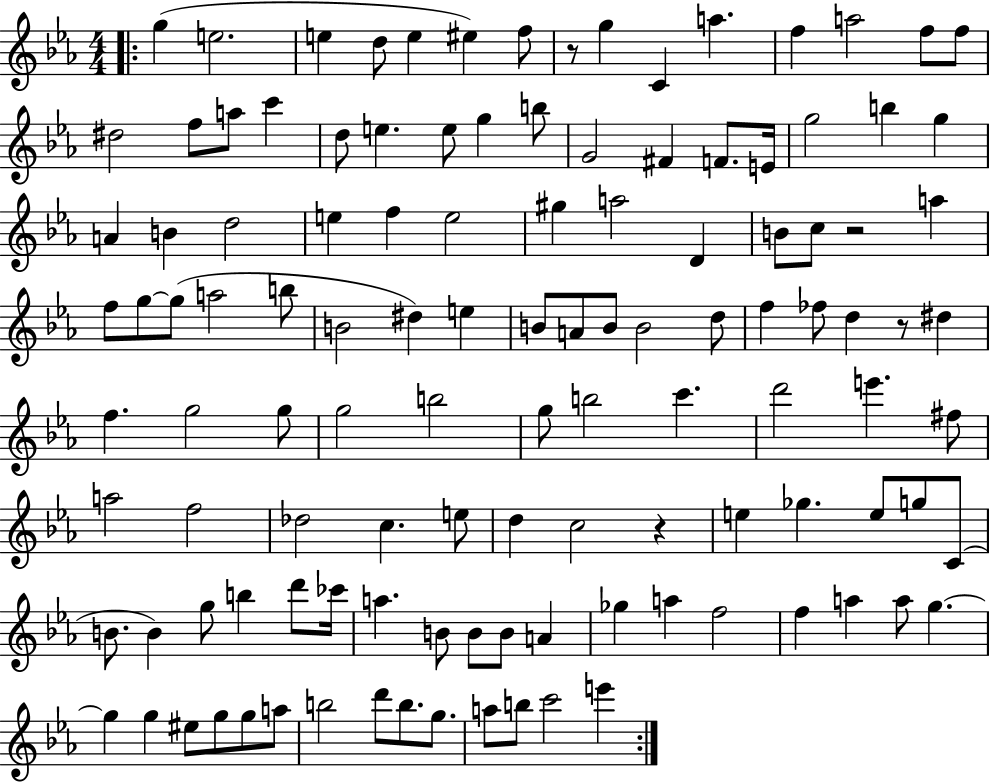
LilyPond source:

{
  \clef treble
  \numericTimeSignature
  \time 4/4
  \key ees \major
  \repeat volta 2 { \bar ".|:" g''4( e''2. | e''4 d''8 e''4 eis''4) f''8 | r8 g''4 c'4 a''4. | f''4 a''2 f''8 f''8 | \break dis''2 f''8 a''8 c'''4 | d''8 e''4. e''8 g''4 b''8 | g'2 fis'4 f'8. e'16 | g''2 b''4 g''4 | \break a'4 b'4 d''2 | e''4 f''4 e''2 | gis''4 a''2 d'4 | b'8 c''8 r2 a''4 | \break f''8 g''8~ g''8( a''2 b''8 | b'2 dis''4) e''4 | b'8 a'8 b'8 b'2 d''8 | f''4 fes''8 d''4 r8 dis''4 | \break f''4. g''2 g''8 | g''2 b''2 | g''8 b''2 c'''4. | d'''2 e'''4. fis''8 | \break a''2 f''2 | des''2 c''4. e''8 | d''4 c''2 r4 | e''4 ges''4. e''8 g''8 c'8( | \break b'8. b'4) g''8 b''4 d'''8 ces'''16 | a''4. b'8 b'8 b'8 a'4 | ges''4 a''4 f''2 | f''4 a''4 a''8 g''4.~ | \break g''4 g''4 eis''8 g''8 g''8 a''8 | b''2 d'''8 b''8. g''8. | a''8 b''8 c'''2 e'''4 | }
}